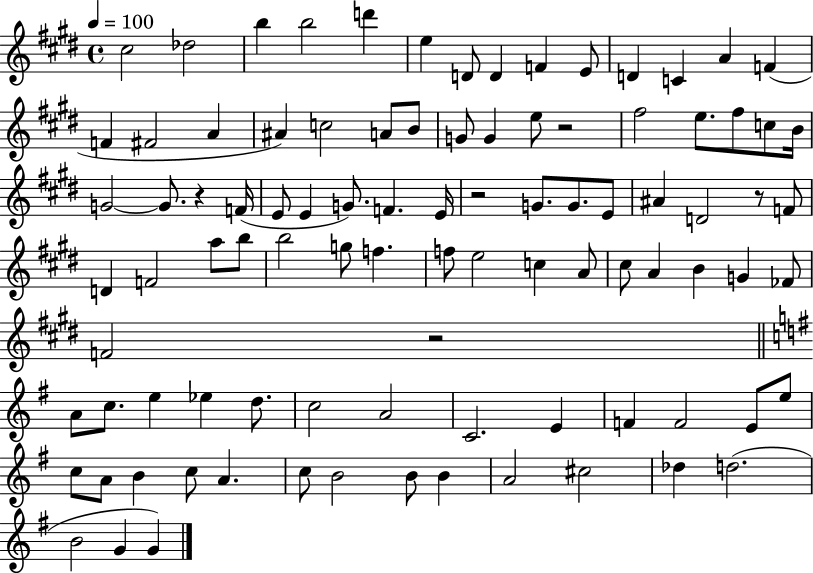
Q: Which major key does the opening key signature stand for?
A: E major